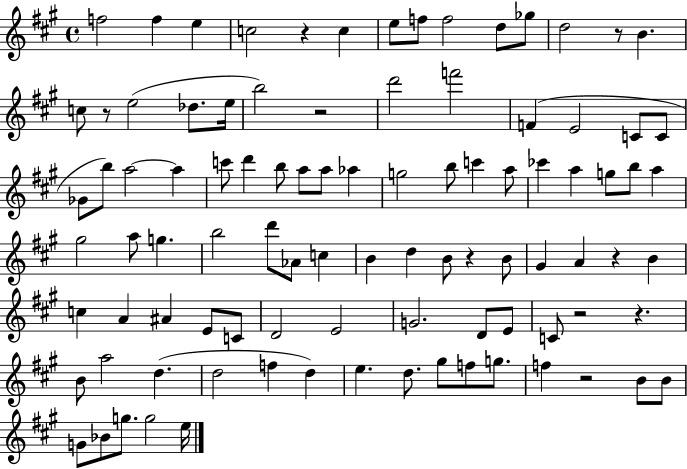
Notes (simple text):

F5/h F5/q E5/q C5/h R/q C5/q E5/e F5/e F5/h D5/e Gb5/e D5/h R/e B4/q. C5/e R/e E5/h Db5/e. E5/s B5/h R/h D6/h F6/h F4/q E4/h C4/e C4/e Gb4/e B5/e A5/h A5/q C6/e D6/q B5/e A5/e A5/e Ab5/q G5/h B5/e C6/q A5/e Cb6/q A5/q G5/e B5/e A5/q G#5/h A5/e G5/q. B5/h D6/e Ab4/e C5/q B4/q D5/q B4/e R/q B4/e G#4/q A4/q R/q B4/q C5/q A4/q A#4/q E4/e C4/e D4/h E4/h G4/h. D4/e E4/e C4/e R/h R/q. B4/e A5/h D5/q. D5/h F5/q D5/q E5/q. D5/e. G#5/e F5/e G5/e. F5/q R/h B4/e B4/e G4/e Bb4/e G5/e. G5/h E5/s